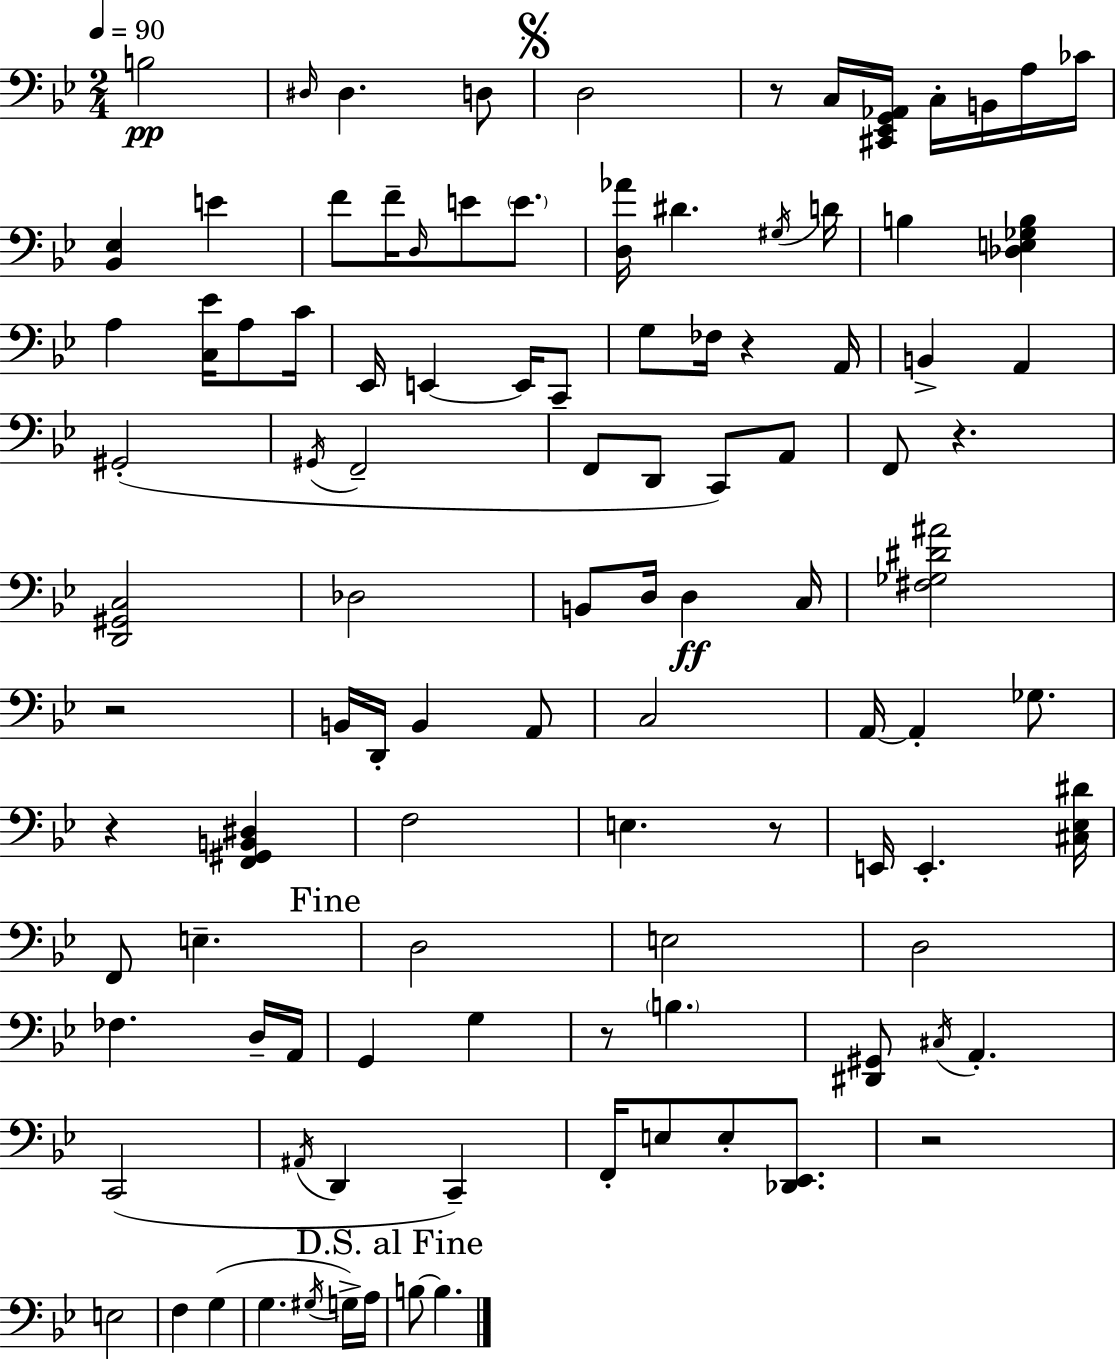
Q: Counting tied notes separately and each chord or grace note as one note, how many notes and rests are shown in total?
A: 105